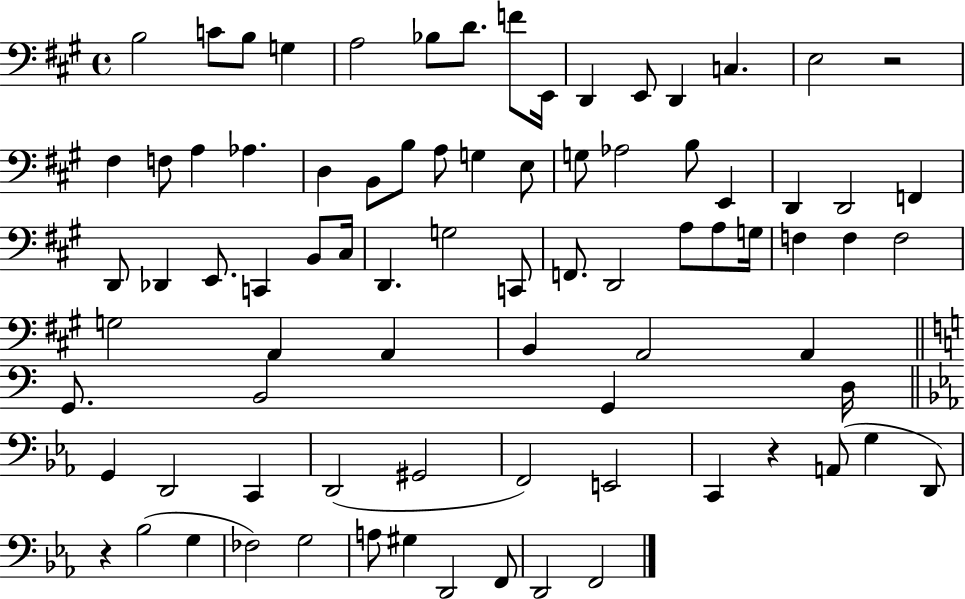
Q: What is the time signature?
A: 4/4